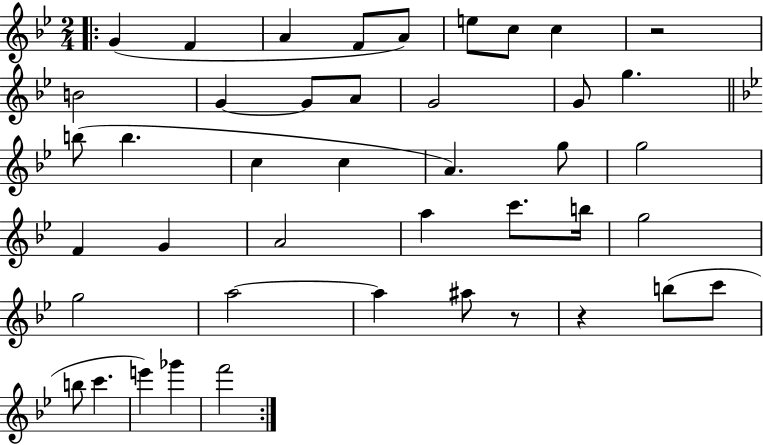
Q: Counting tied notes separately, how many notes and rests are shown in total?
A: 43